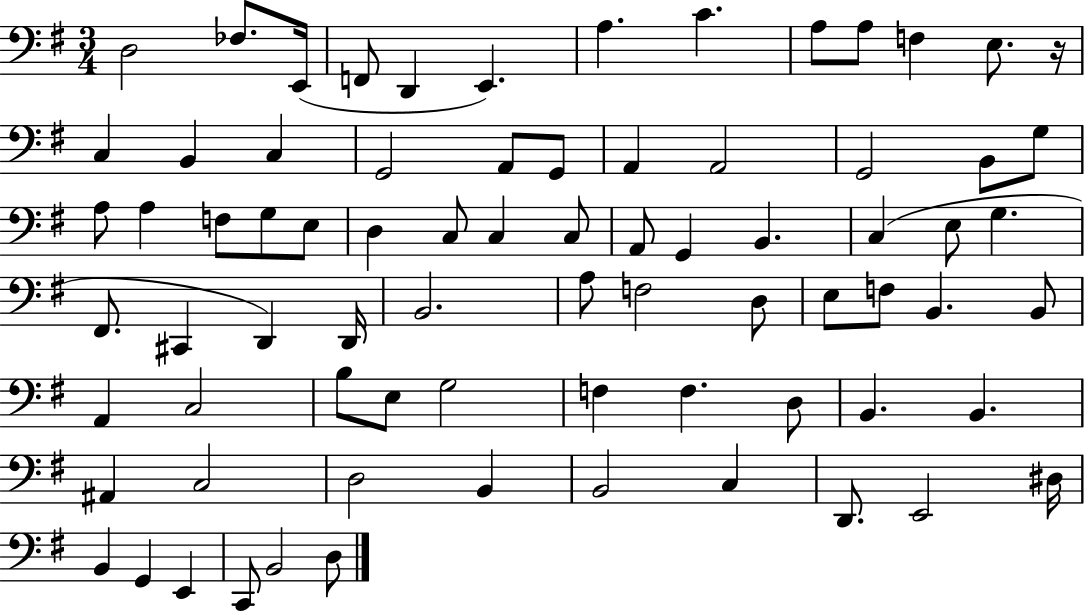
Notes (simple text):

D3/h Fb3/e. E2/s F2/e D2/q E2/q. A3/q. C4/q. A3/e A3/e F3/q E3/e. R/s C3/q B2/q C3/q G2/h A2/e G2/e A2/q A2/h G2/h B2/e G3/e A3/e A3/q F3/e G3/e E3/e D3/q C3/e C3/q C3/e A2/e G2/q B2/q. C3/q E3/e G3/q. F#2/e. C#2/q D2/q D2/s B2/h. A3/e F3/h D3/e E3/e F3/e B2/q. B2/e A2/q C3/h B3/e E3/e G3/h F3/q F3/q. D3/e B2/q. B2/q. A#2/q C3/h D3/h B2/q B2/h C3/q D2/e. E2/h D#3/s B2/q G2/q E2/q C2/e B2/h D3/e